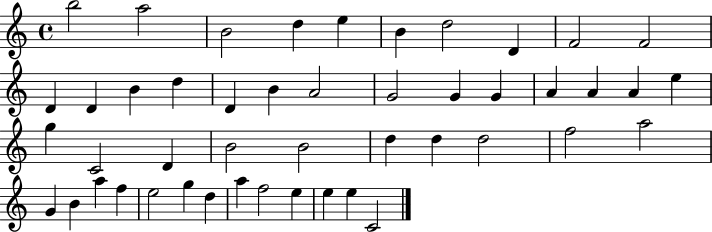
B5/h A5/h B4/h D5/q E5/q B4/q D5/h D4/q F4/h F4/h D4/q D4/q B4/q D5/q D4/q B4/q A4/h G4/h G4/q G4/q A4/q A4/q A4/q E5/q G5/q C4/h D4/q B4/h B4/h D5/q D5/q D5/h F5/h A5/h G4/q B4/q A5/q F5/q E5/h G5/q D5/q A5/q F5/h E5/q E5/q E5/q C4/h